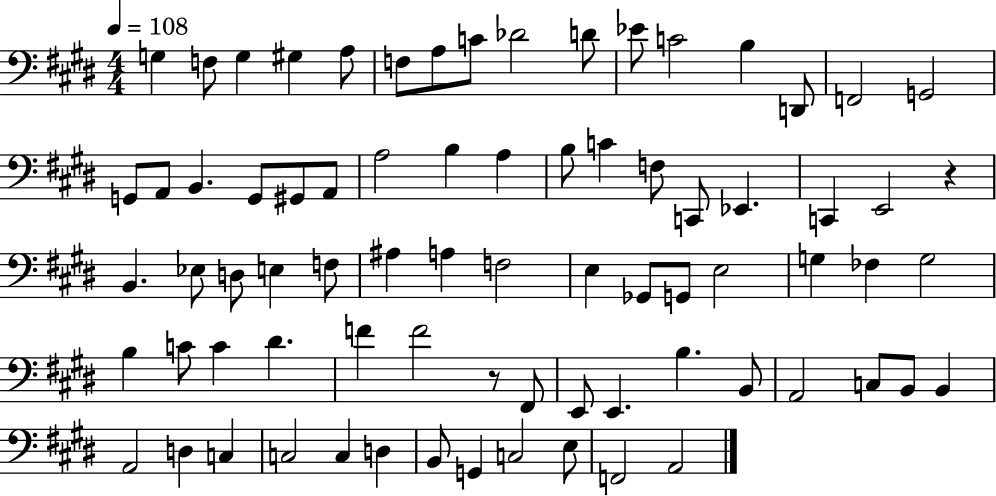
{
  \clef bass
  \numericTimeSignature
  \time 4/4
  \key e \major
  \tempo 4 = 108
  g4 f8 g4 gis4 a8 | f8 a8 c'8 des'2 d'8 | ees'8 c'2 b4 d,8 | f,2 g,2 | \break g,8 a,8 b,4. g,8 gis,8 a,8 | a2 b4 a4 | b8 c'4 f8 c,8 ees,4. | c,4 e,2 r4 | \break b,4. ees8 d8 e4 f8 | ais4 a4 f2 | e4 ges,8 g,8 e2 | g4 fes4 g2 | \break b4 c'8 c'4 dis'4. | f'4 f'2 r8 fis,8 | e,8 e,4. b4. b,8 | a,2 c8 b,8 b,4 | \break a,2 d4 c4 | c2 c4 d4 | b,8 g,4 c2 e8 | f,2 a,2 | \break \bar "|."
}